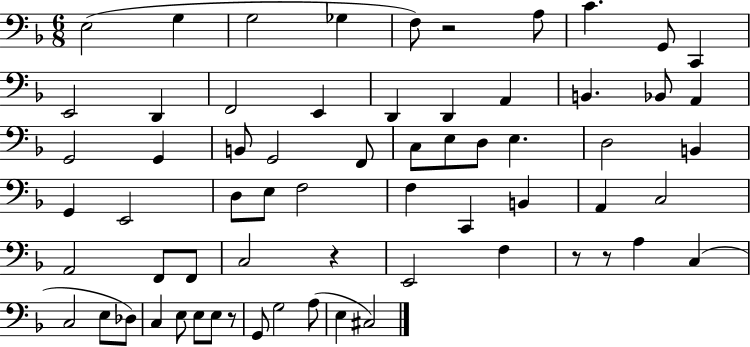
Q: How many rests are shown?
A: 5